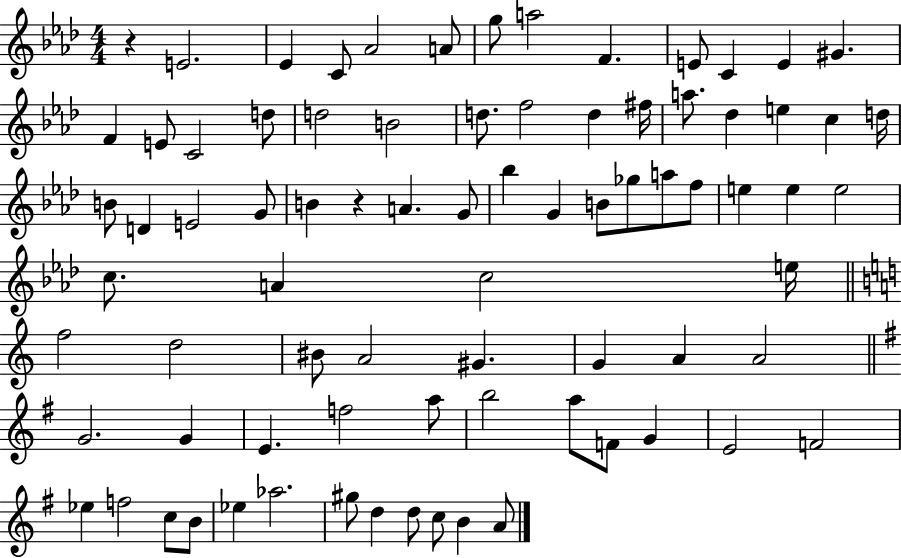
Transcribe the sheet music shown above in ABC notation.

X:1
T:
M:4/4
L:1/8
K:Ab
z2 =E6 | E2 C A4 =A | g =a4 F3 | =E C2 =E2 ^G3 |
F2 =E C4 =d | =d4 =B4 | =d3/2 f4 =d2 ^f/2 | =a3/2 d2 =e2 c2 =d/2 |
=B =D2 =E4 G | =B2 z2 =A3 G | b2 G2 =B _g =a f | =e2 =e2 =e4 |
c3/2 =A2 c4 =e/2 ||
K:Am
f4 d4 | ^B A4 ^G3 | G2 A2 A4 ||
K:G
G6 G2 | E3 =f4 a | b4 a =F G2 | E4 =F4 |
_e2 =f4 c B | _e2 _a6 | ^g d2 d c B2 A |]